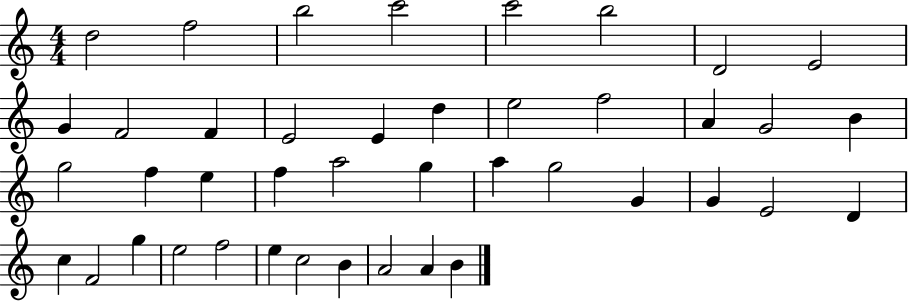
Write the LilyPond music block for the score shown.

{
  \clef treble
  \numericTimeSignature
  \time 4/4
  \key c \major
  d''2 f''2 | b''2 c'''2 | c'''2 b''2 | d'2 e'2 | \break g'4 f'2 f'4 | e'2 e'4 d''4 | e''2 f''2 | a'4 g'2 b'4 | \break g''2 f''4 e''4 | f''4 a''2 g''4 | a''4 g''2 g'4 | g'4 e'2 d'4 | \break c''4 f'2 g''4 | e''2 f''2 | e''4 c''2 b'4 | a'2 a'4 b'4 | \break \bar "|."
}